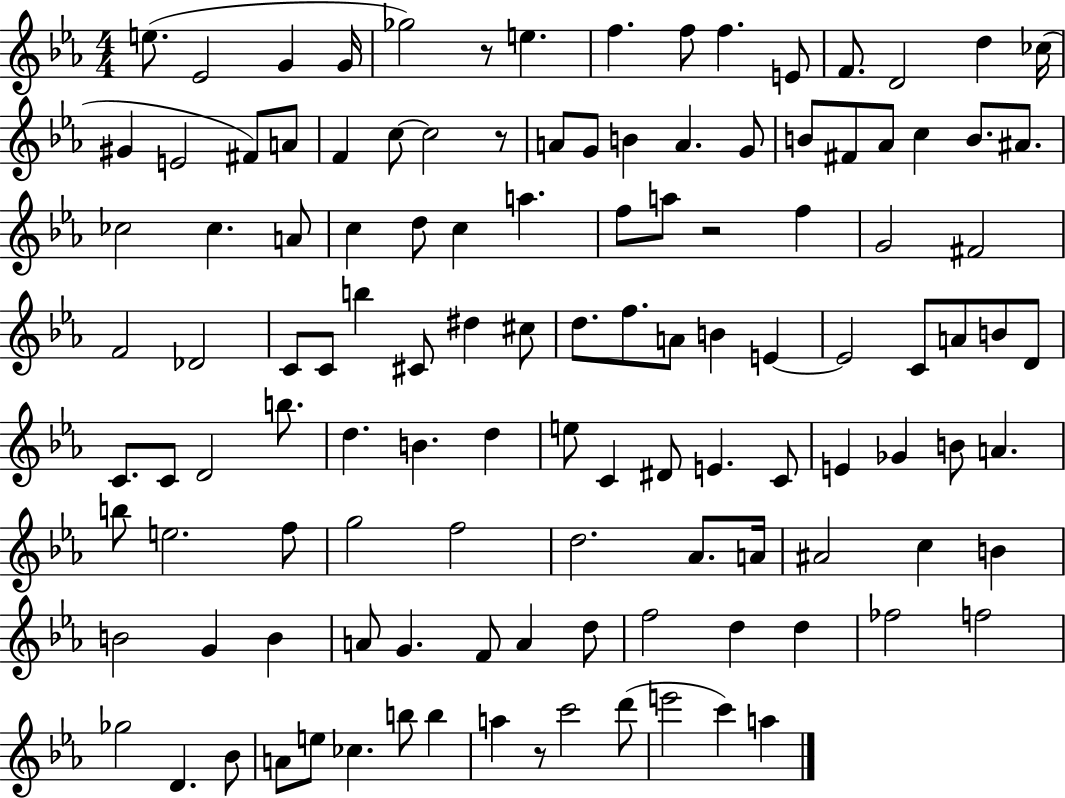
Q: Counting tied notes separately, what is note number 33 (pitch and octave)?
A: Cb5